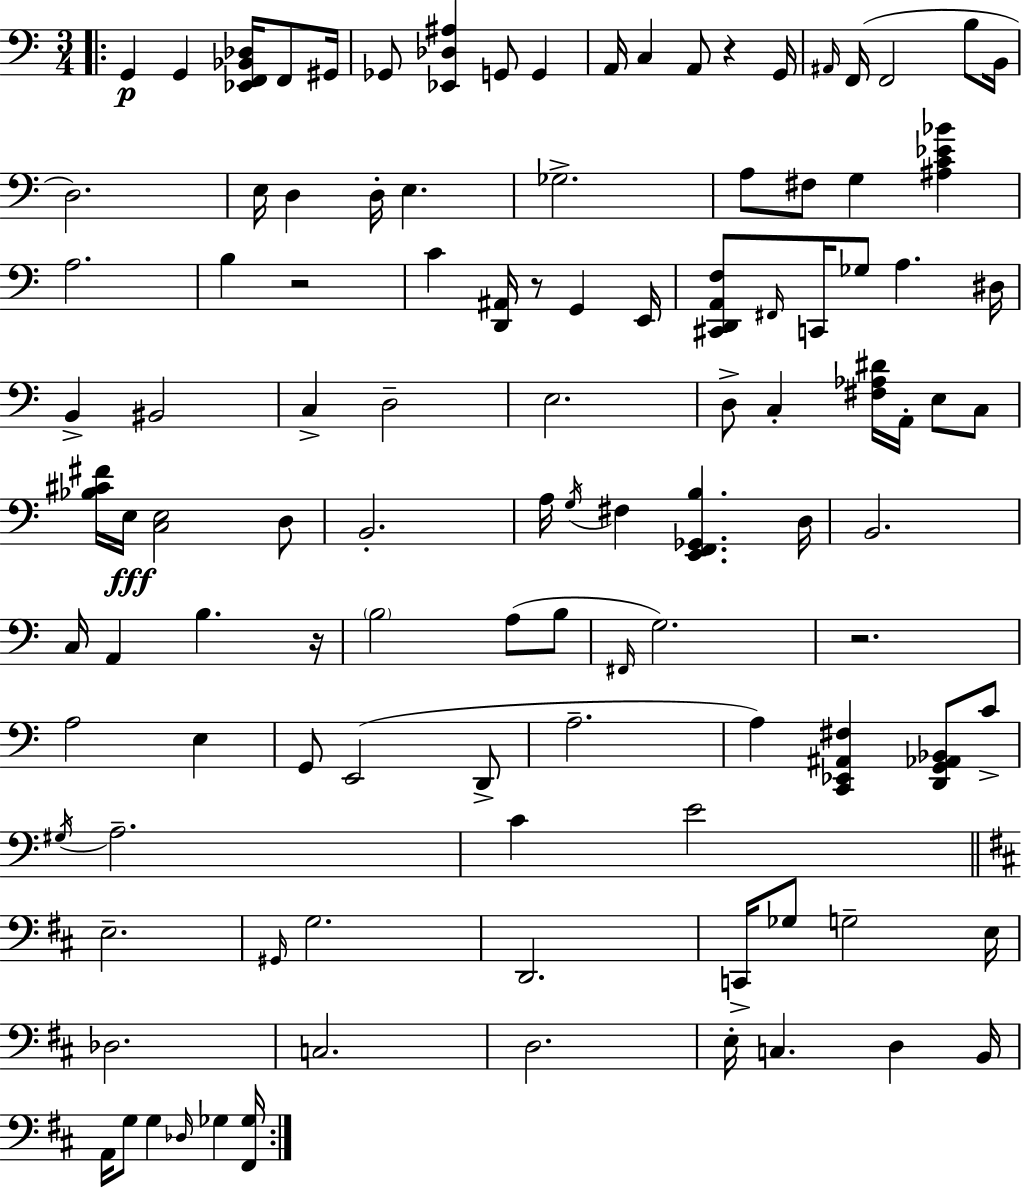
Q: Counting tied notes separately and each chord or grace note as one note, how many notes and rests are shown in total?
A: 110